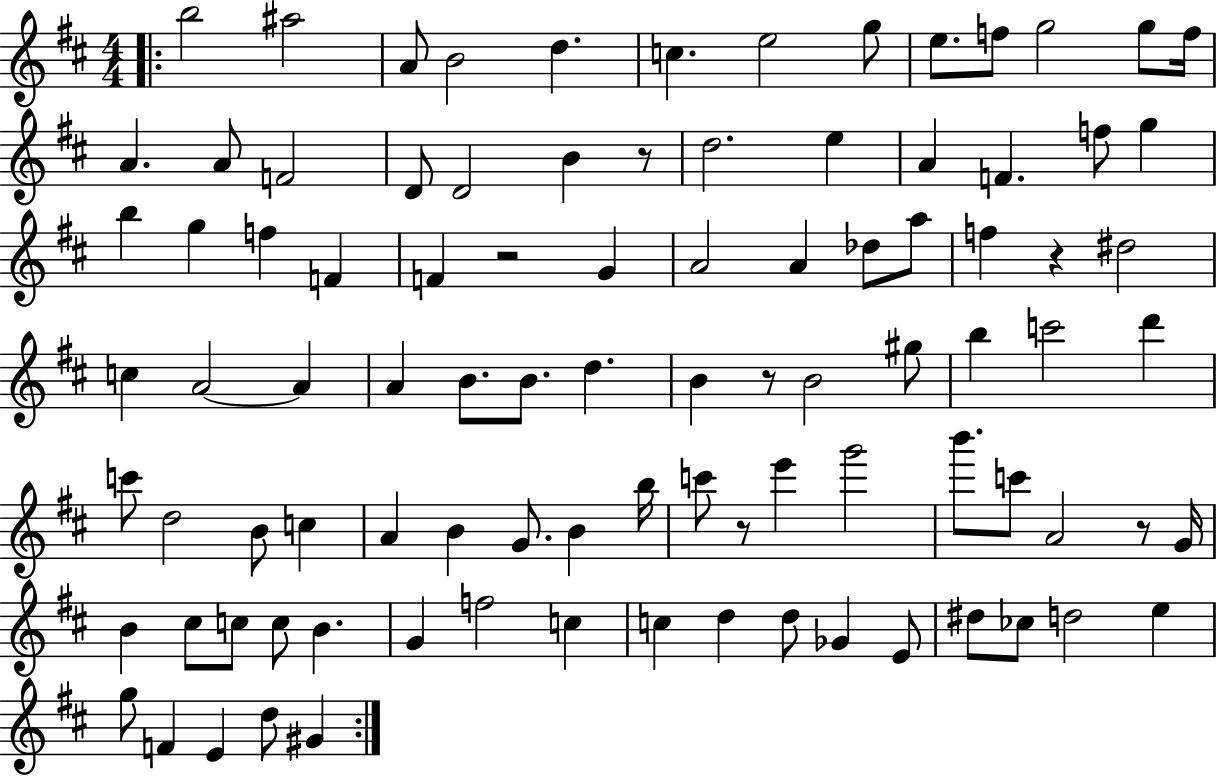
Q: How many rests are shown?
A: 6